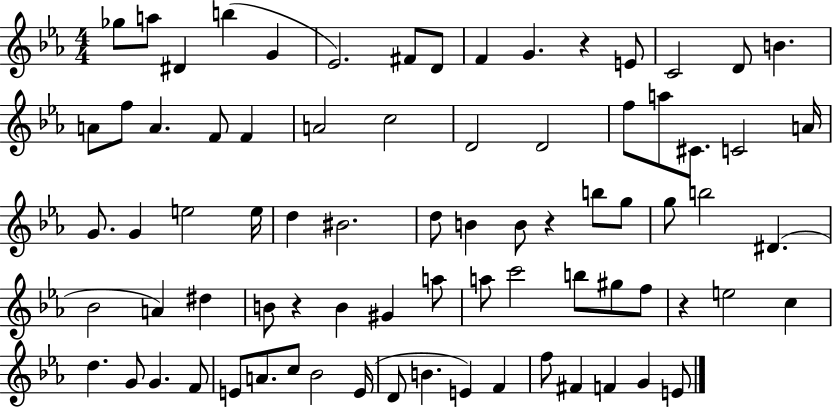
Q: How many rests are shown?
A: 4